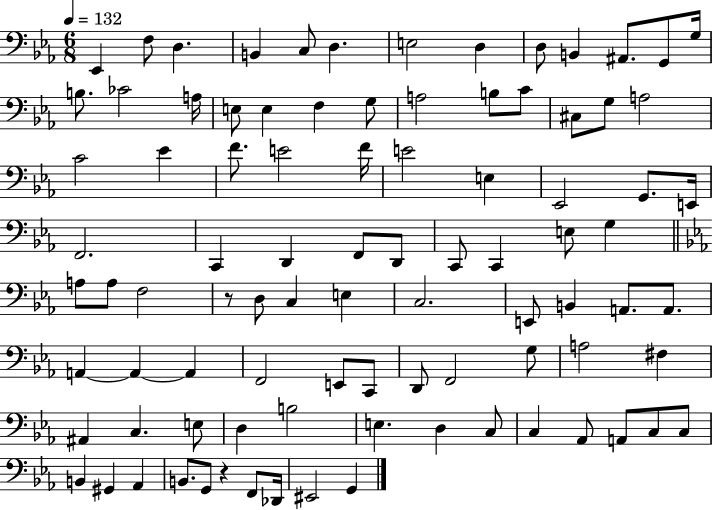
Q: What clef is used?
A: bass